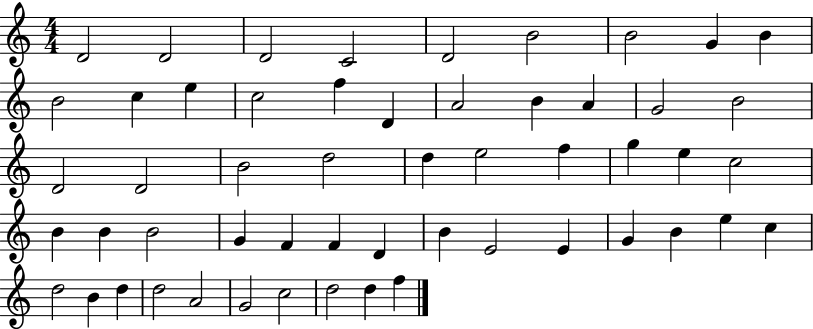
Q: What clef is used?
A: treble